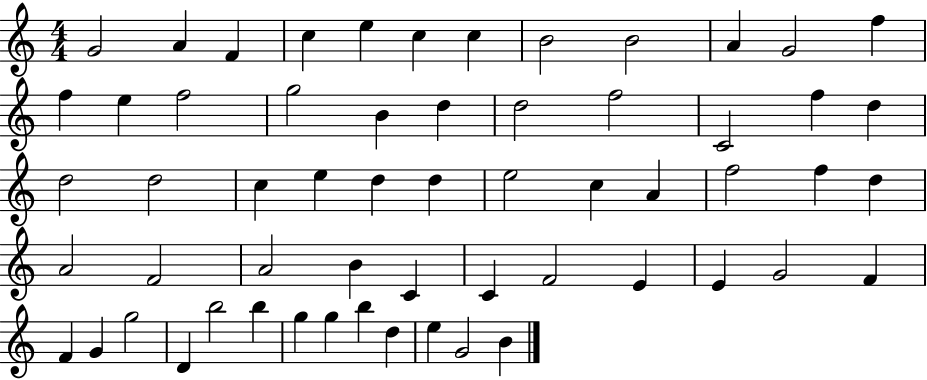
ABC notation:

X:1
T:
M:4/4
L:1/8
K:C
G4 A2 F2 | c2 e2 c2 c2 | B4 B4 | A2 G4 f2 |
f2 e2 f4 | g4 B2 d2 | d4 f4 | C4 f2 d2 |
d4 d4 | c2 e2 d2 d2 | e4 c2 A2 | f4 f2 d2 |
A4 F4 | A4 B2 C2 | C2 F4 E2 | E2 G4 F2 |
F2 G2 g4 | D2 b4 b2 | g2 g2 b2 d2 | e2 G4 B2 |]